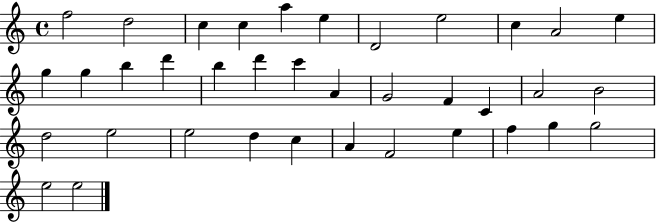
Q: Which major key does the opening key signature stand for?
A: C major